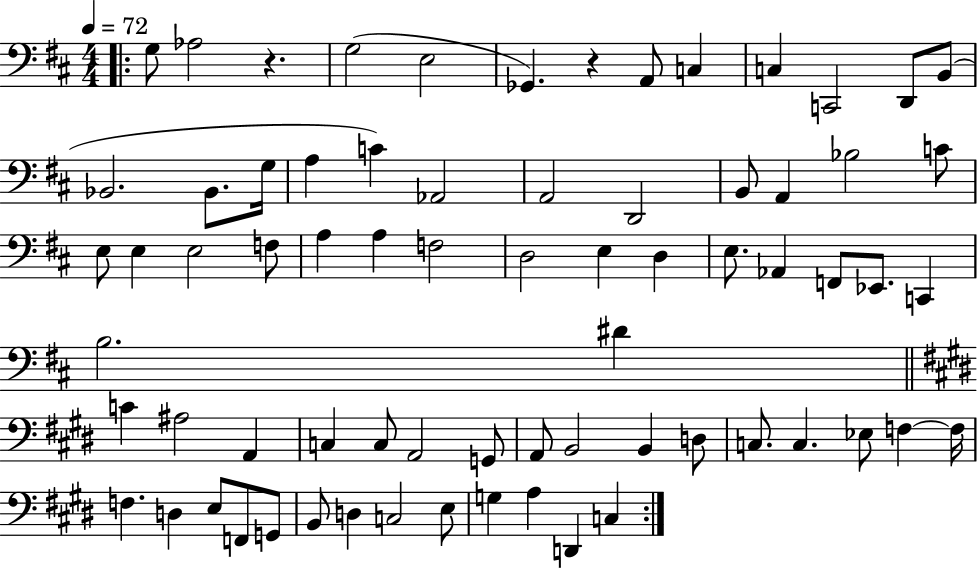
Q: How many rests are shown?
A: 2